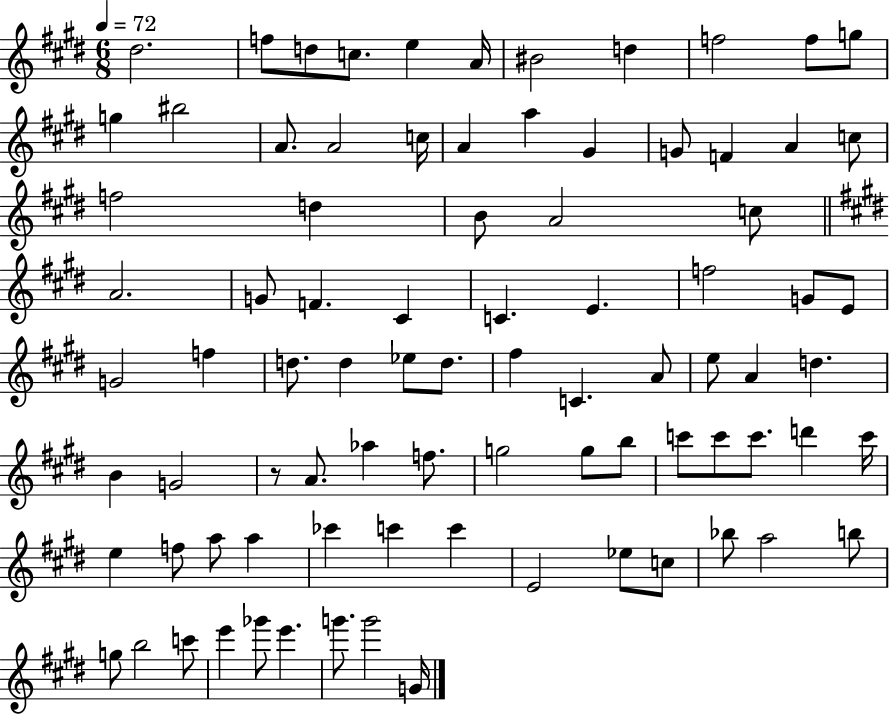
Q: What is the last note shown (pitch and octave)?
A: G4